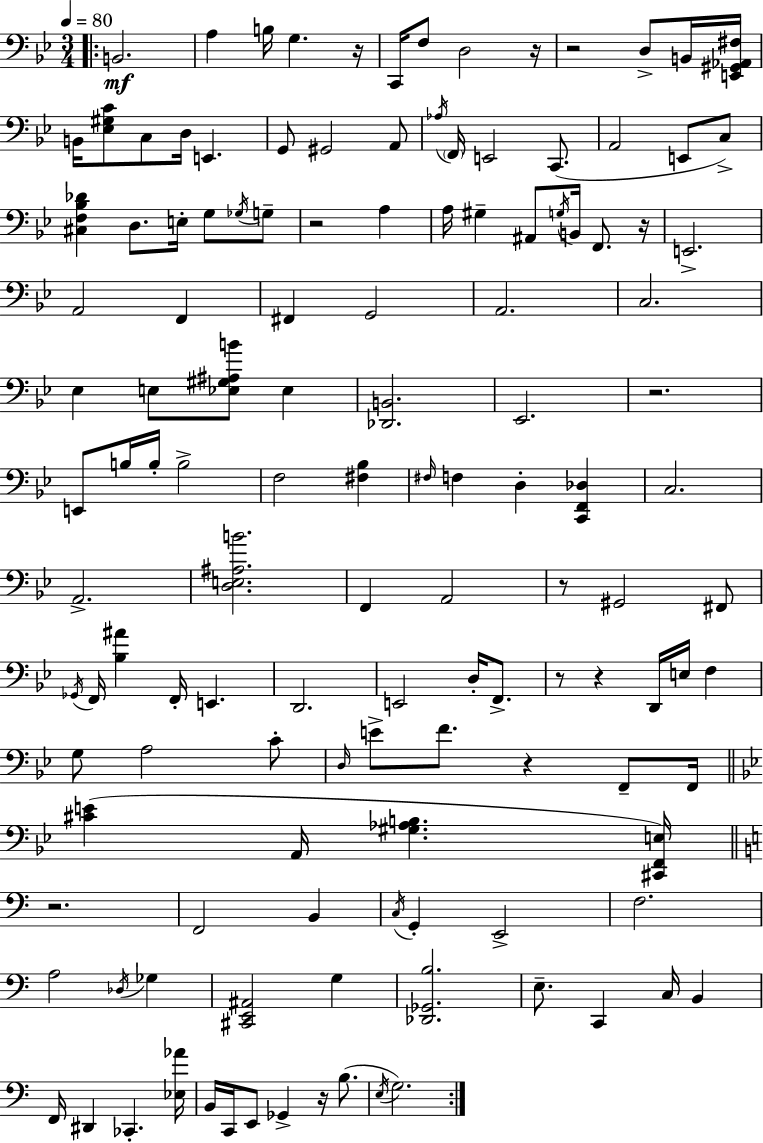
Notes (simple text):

B2/h. A3/q B3/s G3/q. R/s C2/s F3/e D3/h R/s R/h D3/e B2/s [E2,G#2,Ab2,F#3]/s B2/s [Eb3,G#3,C4]/e C3/e D3/s E2/q. G2/e G#2/h A2/e {Ab3/s} F2/s E2/h C2/e. A2/h E2/e C3/e [C#3,F3,Bb3,Db4]/q D3/e. E3/s G3/e {Gb3/s} G3/e R/h A3/q A3/s G#3/q A#2/e {G3/s} B2/s F2/e. R/s E2/h. A2/h F2/q F#2/q G2/h A2/h. C3/h. Eb3/q E3/e [Eb3,G#3,A#3,B4]/e Eb3/q [Db2,B2]/h. Eb2/h. R/h. E2/e B3/s B3/s B3/h F3/h [F#3,Bb3]/q {F#3/s} F3/q D3/q [C2,F2,Db3]/q C3/h. A2/h. [D3,E3,A#3,B4]/h. F2/q A2/h R/e G#2/h F#2/e {Gb2/s} F2/s [Bb3,A#4]/q F2/s E2/q. D2/h. E2/h D3/s F2/e. R/e R/q D2/s E3/s F3/q G3/e A3/h C4/e {D3/s} E4/e F4/e. R/q F2/e F2/s [C#4,E4]/q A2/s [G#3,Ab3,B3]/q. [C#2,F2,E3]/s R/h. F2/h B2/q {C3/s} G2/q E2/h F3/h. A3/h {Db3/s} Gb3/q [C#2,E2,A#2]/h G3/q [Db2,Gb2,B3]/h. E3/e. C2/q C3/s B2/q F2/s D#2/q Cb2/q. [Eb3,Ab4]/s B2/s C2/s E2/e Gb2/q R/s B3/e. {E3/s} G3/h.